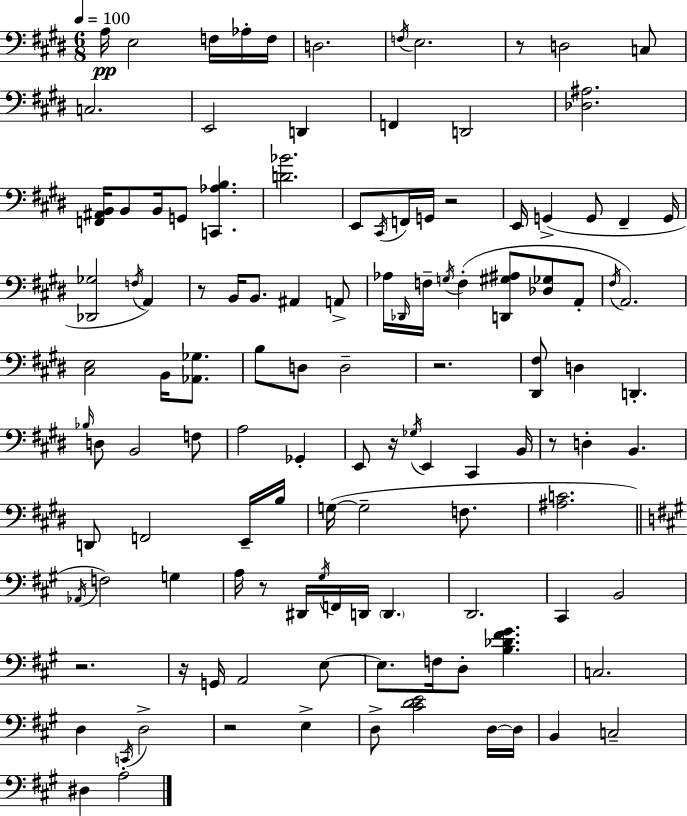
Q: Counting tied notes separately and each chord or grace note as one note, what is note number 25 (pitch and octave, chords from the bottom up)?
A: F2